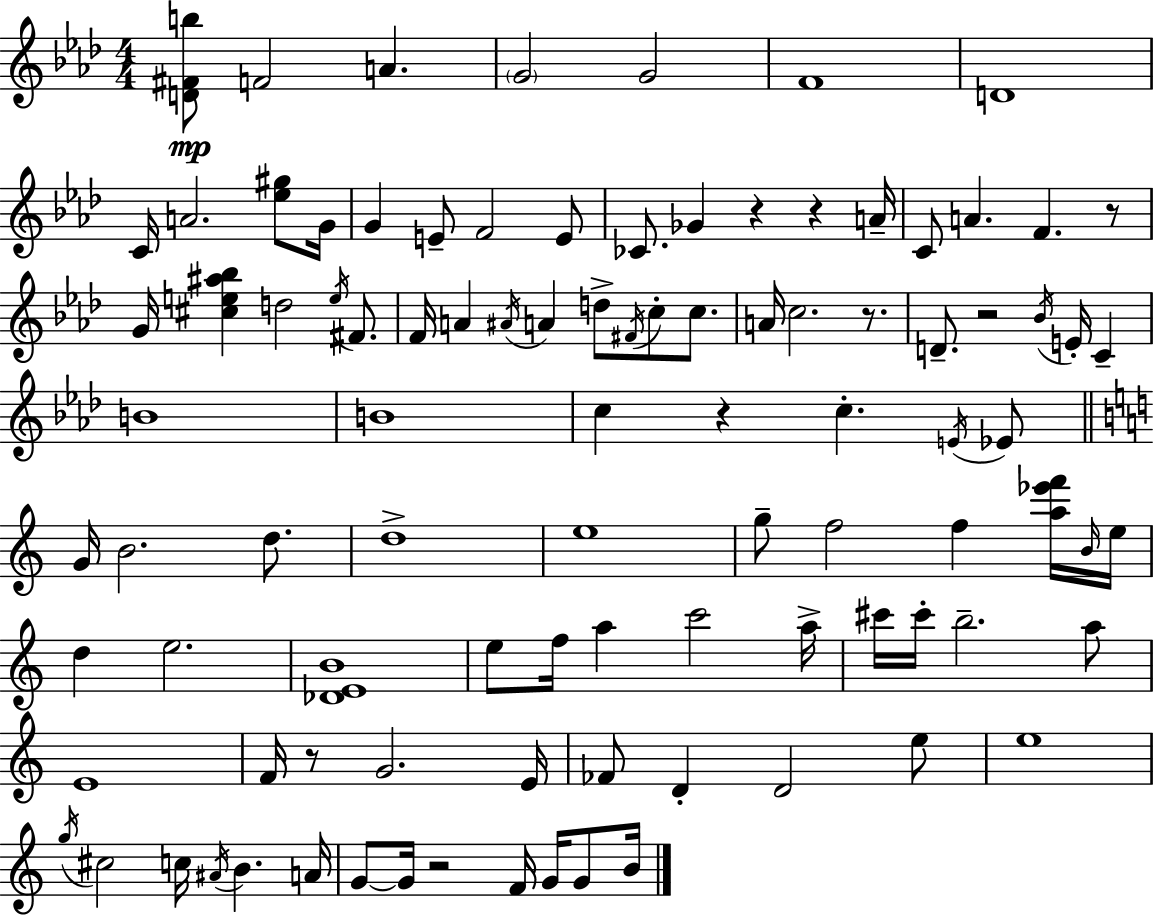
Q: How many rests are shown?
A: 8